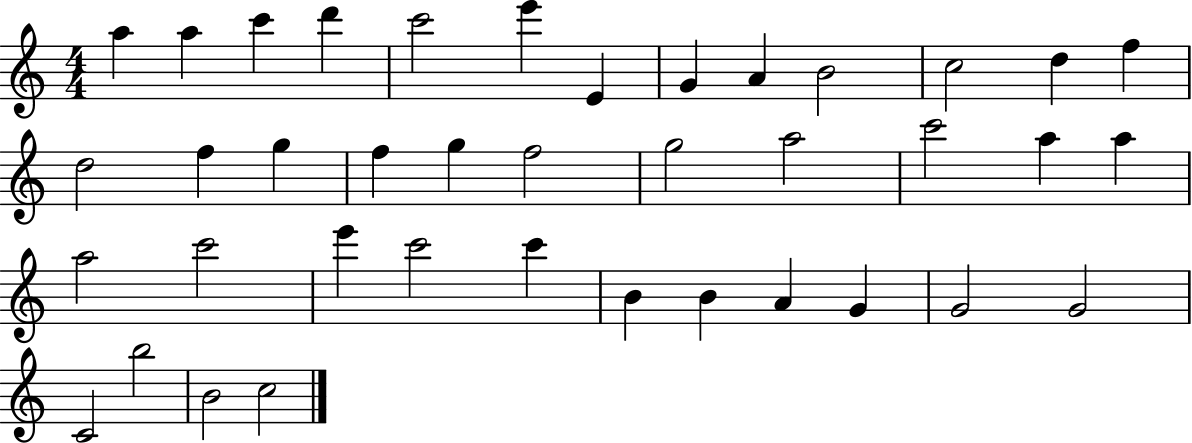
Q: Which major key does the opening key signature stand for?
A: C major